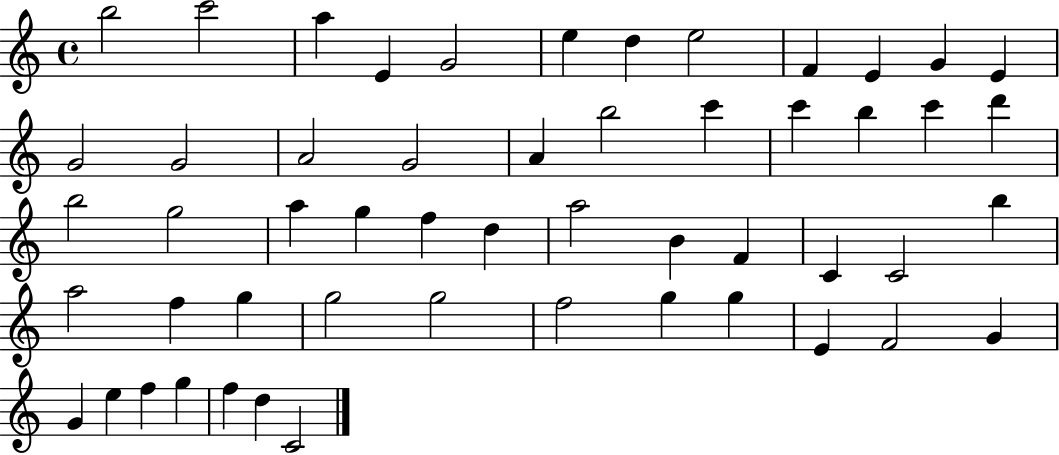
B5/h C6/h A5/q E4/q G4/h E5/q D5/q E5/h F4/q E4/q G4/q E4/q G4/h G4/h A4/h G4/h A4/q B5/h C6/q C6/q B5/q C6/q D6/q B5/h G5/h A5/q G5/q F5/q D5/q A5/h B4/q F4/q C4/q C4/h B5/q A5/h F5/q G5/q G5/h G5/h F5/h G5/q G5/q E4/q F4/h G4/q G4/q E5/q F5/q G5/q F5/q D5/q C4/h